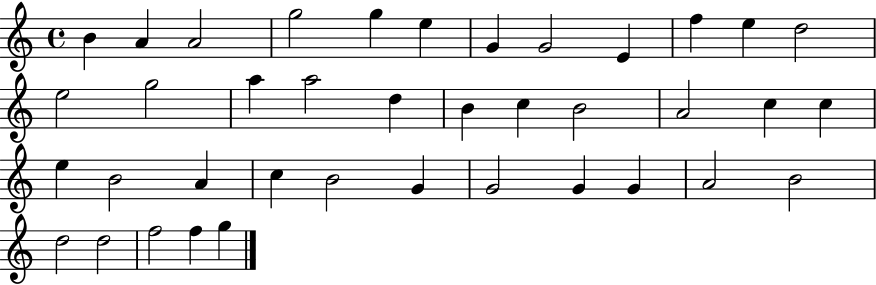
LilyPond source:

{
  \clef treble
  \time 4/4
  \defaultTimeSignature
  \key c \major
  b'4 a'4 a'2 | g''2 g''4 e''4 | g'4 g'2 e'4 | f''4 e''4 d''2 | \break e''2 g''2 | a''4 a''2 d''4 | b'4 c''4 b'2 | a'2 c''4 c''4 | \break e''4 b'2 a'4 | c''4 b'2 g'4 | g'2 g'4 g'4 | a'2 b'2 | \break d''2 d''2 | f''2 f''4 g''4 | \bar "|."
}